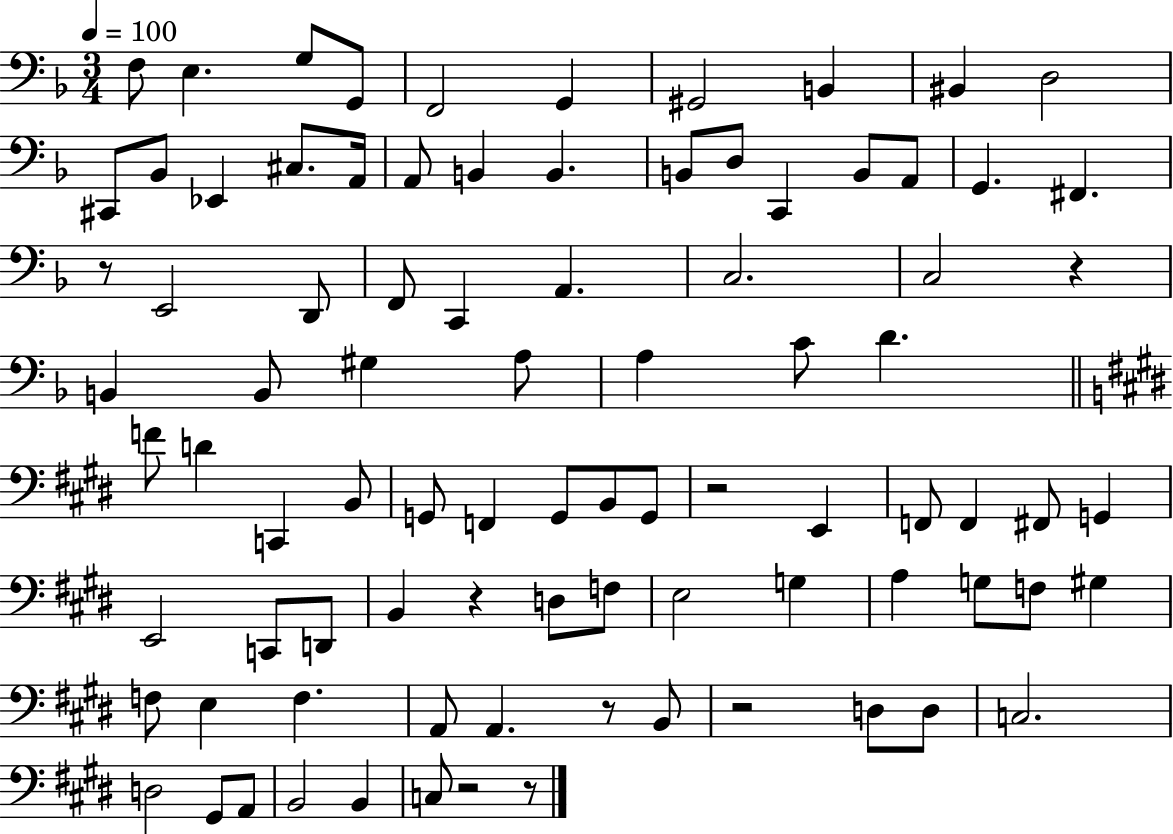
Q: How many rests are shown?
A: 8